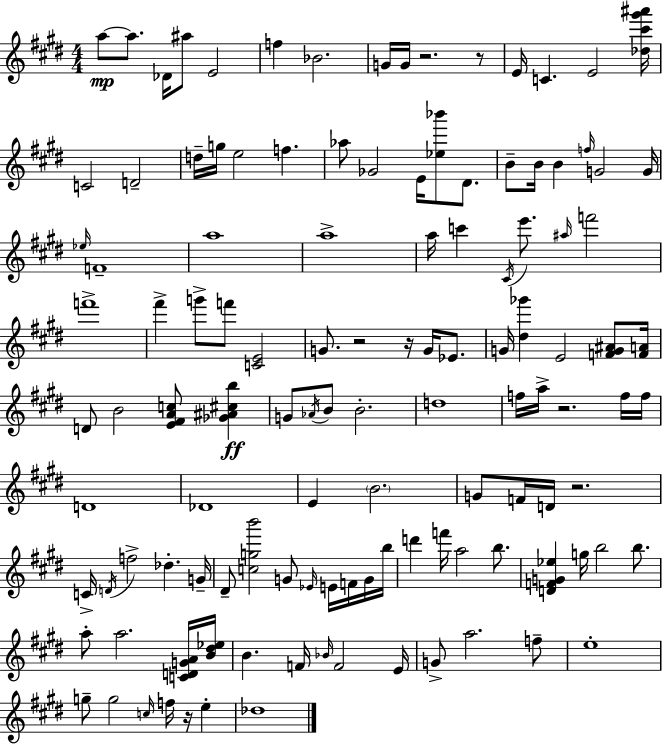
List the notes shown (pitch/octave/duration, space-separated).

A5/e A5/e. Db4/s A#5/e E4/h F5/q Bb4/h. G4/s G4/s R/h. R/e E4/s C4/q. E4/h [Db5,C#6,G#6,A#6]/s C4/h D4/h D5/s G5/s E5/h F5/q. Ab5/e Gb4/h E4/s [Eb5,Bb6]/e D#4/e. B4/e B4/s B4/q {F5/s} G4/h G4/s {Eb5/s} F4/w A5/w A5/w A5/s C6/q {C#4/s} E6/e. {A#5/s} F6/h F6/w F#6/q G6/e F6/e [C4,E4]/h G4/e. R/h R/s G4/s Eb4/e. G4/s [D#5,Gb6]/q E4/h [F4,G4,A#4]/e [F4,A4]/s D4/e B4/h [E4,F#4,A4,C5]/e [Gb4,A#4,C#5,B5]/q G4/e {Ab4/s} B4/e B4/h. D5/w F5/s A5/s R/h. F5/s F5/s D4/w Db4/w E4/q B4/h. G4/e F4/s D4/s R/h. C4/s {D4/s} F5/h Db5/q. G4/s D#4/e [C5,G5,B6]/h G4/e {Eb4/s} E4/s F4/s G4/s B5/s D6/q F6/s A5/h B5/e. [D4,F4,G4,Eb5]/q G5/s B5/h B5/e. A5/e A5/h. [C4,D4,G4,A4]/s [B4,D#5,Eb5]/s B4/q. F4/s {Bb4/s} F4/h E4/s G4/e A5/h. F5/e E5/w G5/e G5/h {C5/s} F5/s R/s E5/q Db5/w